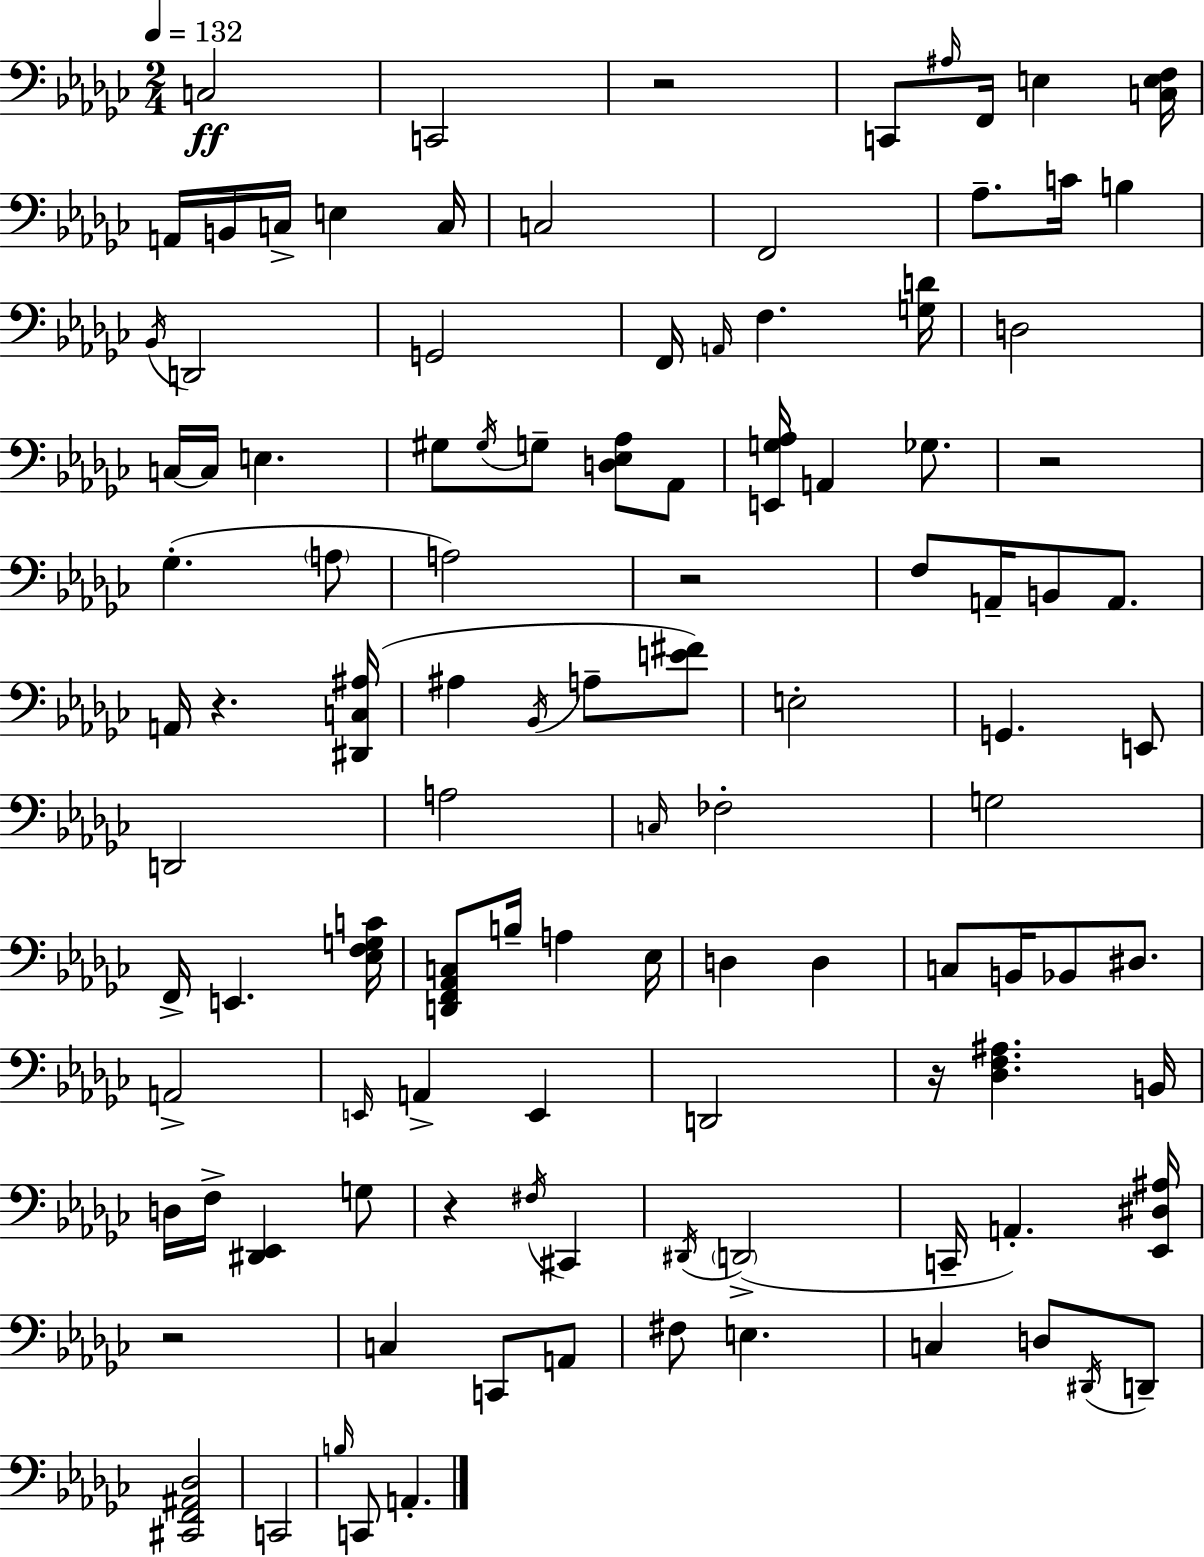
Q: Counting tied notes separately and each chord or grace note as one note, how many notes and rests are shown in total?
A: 109